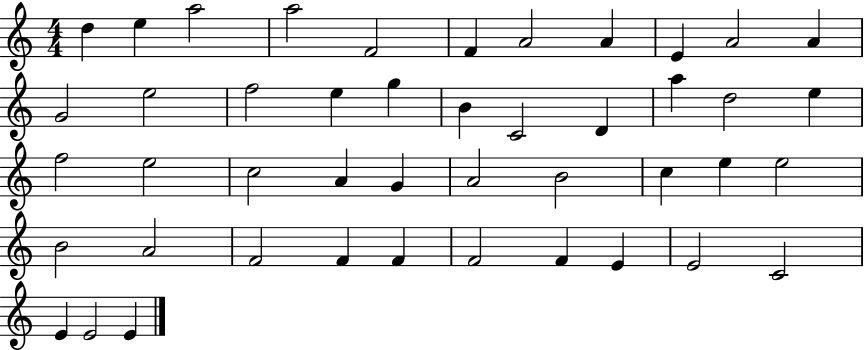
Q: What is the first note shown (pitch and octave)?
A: D5